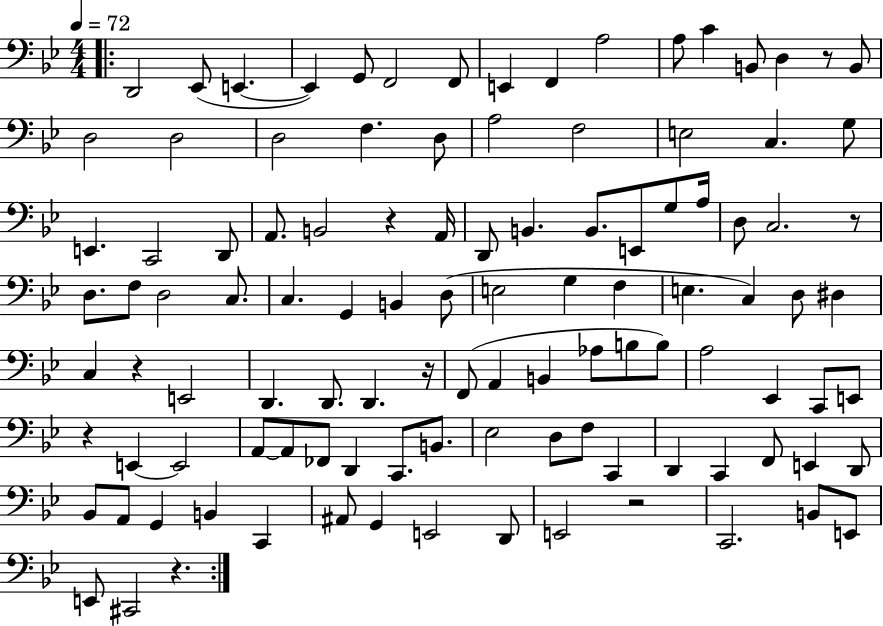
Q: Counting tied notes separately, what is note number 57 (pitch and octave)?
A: D2